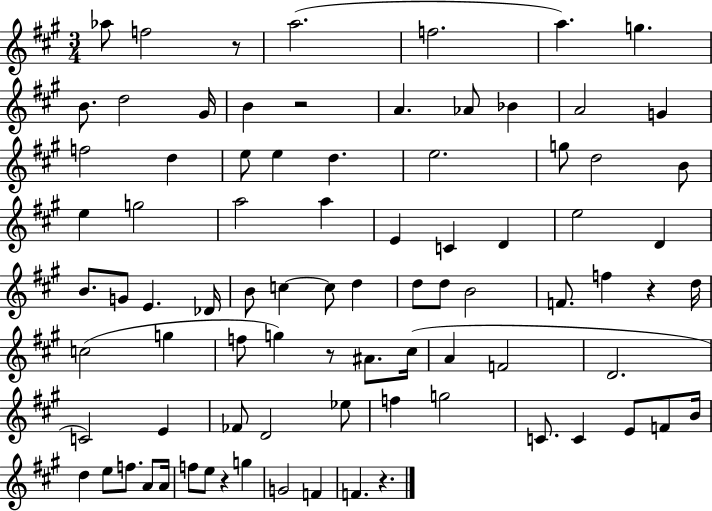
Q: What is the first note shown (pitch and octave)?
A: Ab5